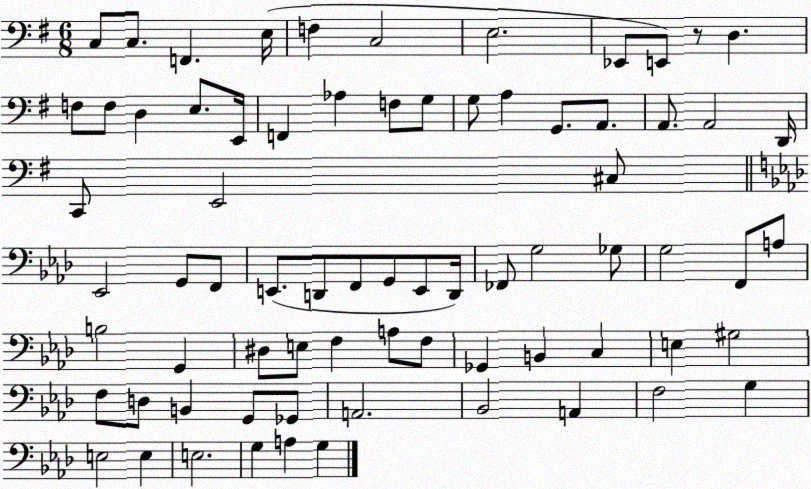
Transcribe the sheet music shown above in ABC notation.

X:1
T:
M:6/8
L:1/8
K:G clef=bass
C, C,3/2 =F,,3 (E,/2 | =F,2 C,4 | E,6 | _E,, =E,,) z D,3 |
=F, =F, D,2 E,3/2 E,,/2 | =F,,2 _A,2 =F, G, | G, A,2 G,,3/2 A,,3/2 | A,,3/2 A,,4 D,,/2 |
C,, E,,4 ^C, ||
K:Fm clef=bass
E,,4 G,, F,, | (=E,,3/2 =D,, F,, G,, =E,, =D,,/2) | _F,, G,4 _G, | G,4 F,, =A, |
=B,4 G,,2 | ^D, =E, F,2 =A, F, | _G,,2 =B,,2 C,2 | =E,2 ^G,4 |
F, =D, =B,,2 G,, _G,, | =A,,6 | B,,4 =A,,2 | F,4 G,2 |
=E,4 =E,2 | =E,6 | G,2 =A,2 G,2 |]